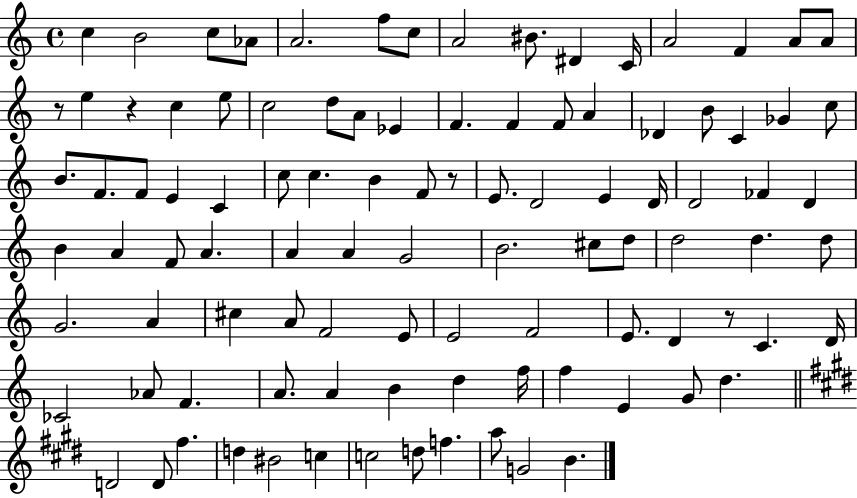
C5/q B4/h C5/e Ab4/e A4/h. F5/e C5/e A4/h B#4/e. D#4/q C4/s A4/h F4/q A4/e A4/e R/e E5/q R/q C5/q E5/e C5/h D5/e A4/e Eb4/q F4/q. F4/q F4/e A4/q Db4/q B4/e C4/q Gb4/q C5/e B4/e. F4/e. F4/e E4/q C4/q C5/e C5/q. B4/q F4/e R/e E4/e. D4/h E4/q D4/s D4/h Fb4/q D4/q B4/q A4/q F4/e A4/q. A4/q A4/q G4/h B4/h. C#5/e D5/e D5/h D5/q. D5/e G4/h. A4/q C#5/q A4/e F4/h E4/e E4/h F4/h E4/e. D4/q R/e C4/q. D4/s Cb4/h Ab4/e F4/q. A4/e. A4/q B4/q D5/q F5/s F5/q E4/q G4/e D5/q. D4/h D4/e F#5/q. D5/q B#4/h C5/q C5/h D5/e F5/q. A5/e G4/h B4/q.